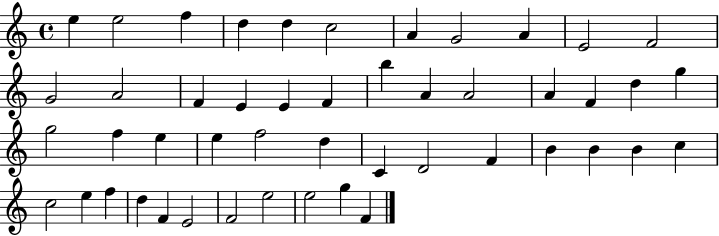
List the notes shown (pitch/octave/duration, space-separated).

E5/q E5/h F5/q D5/q D5/q C5/h A4/q G4/h A4/q E4/h F4/h G4/h A4/h F4/q E4/q E4/q F4/q B5/q A4/q A4/h A4/q F4/q D5/q G5/q G5/h F5/q E5/q E5/q F5/h D5/q C4/q D4/h F4/q B4/q B4/q B4/q C5/q C5/h E5/q F5/q D5/q F4/q E4/h F4/h E5/h E5/h G5/q F4/q